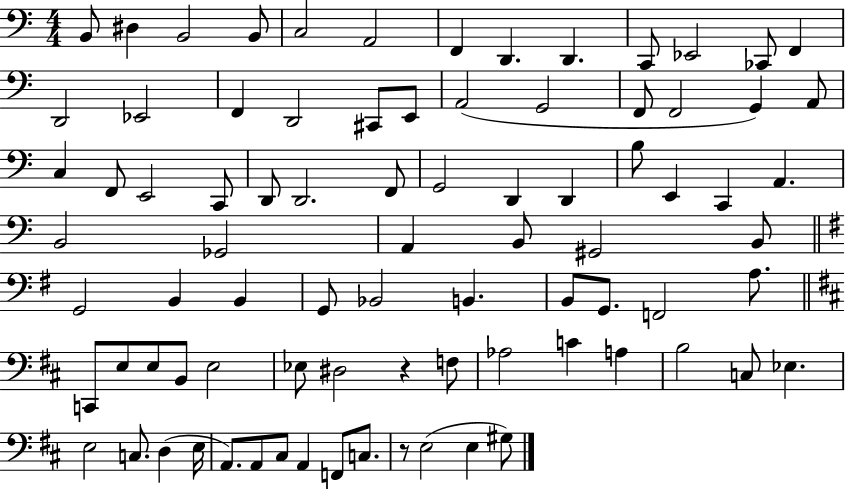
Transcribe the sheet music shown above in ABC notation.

X:1
T:
M:4/4
L:1/8
K:C clef=bass
B,, ^D,2 B,,4 B,, | C,4 A,,4 | F,,2 D,,3 D,,3 | C,, _E,,4 _C,, F,,2 |
D,,4 _E,,4 | F,,2 D,,4 ^C,, E,, | (A,,4 G,,4 | F,, F,,4 G,,2) A,, |
C,2 F,, E,,4 C,, | D,, D,,6 F,, | G,,4 D,,2 D,,2 | B, E,,2 C,,2 A,,3 |
B,,4 _G,,4 | A,,2 B,, ^G,,4 B,, ||
K:Em clef=bass
G,,4 B,,2 B,,2 | G,, _B,,4 =B,,3 | B,, G,,3/2 =F,,4 A,3/2 ||
K:D clef=bass
=C,, E, E, B,, E,4 | _E, ^D,4 z2 =F, | _A,4 =C2 =A,2 | B,4 =C, _E,3 |
E,4 =C,3/2 (D,2 E,/2 | A,,3/2) A,, C, A,,2 =F,, =C,3/2 | z (E,4 E,2 ^G,) |]